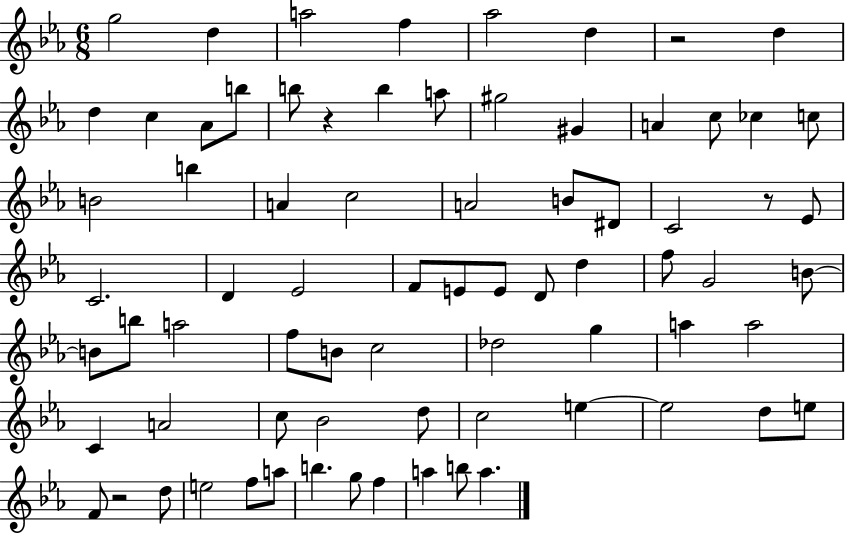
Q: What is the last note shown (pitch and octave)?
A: A5